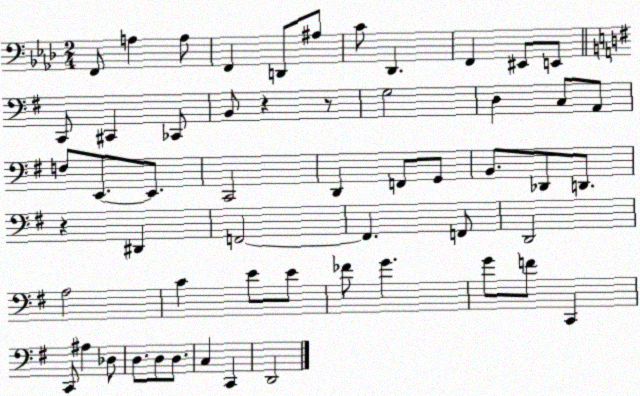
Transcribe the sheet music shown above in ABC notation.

X:1
T:
M:2/4
L:1/8
K:Ab clef=bass
F,, =A,2 =A, | F,,2 =D,, ^A, | C D,,3 | F,,2 ^E,, =E,, ||
K:Em clef=bass
C,, ^C,,2 _C,, | B,, z2 z | G,4 | D,2 C, A,, |
=F, E,,3/2- E,,3/2 | C,,4 | D,,2 =F,, G,, | B,,3/2 _D,, =D,,3/2 |
z2 ^D,,2 | =F,,4- | =F,,3 =F,, | D,,4 |
A,4 | C2 E E | _F G3 | G =F C,,2 |
C,, ^A,2 _D, | D,3/2 D, D,3/2 | C,2 C,,2 | D,,4 |]